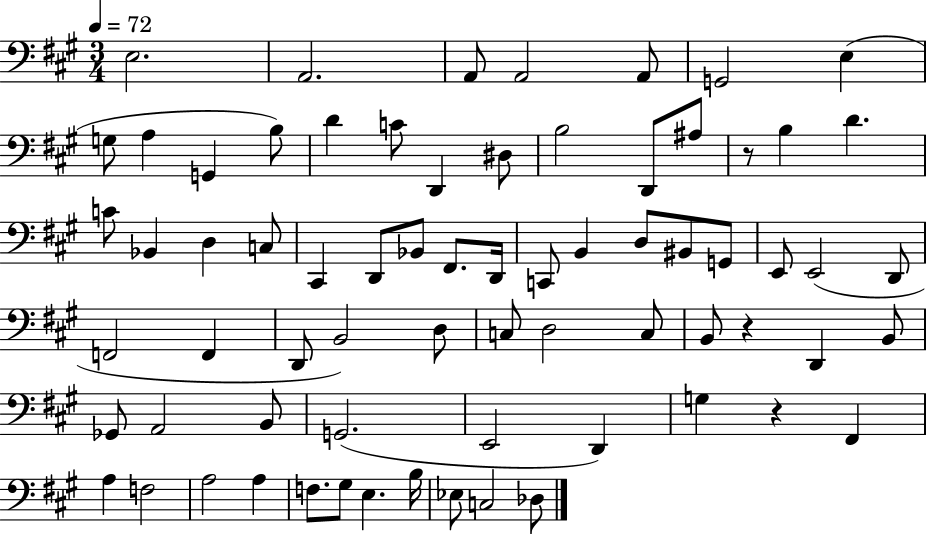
E3/h. A2/h. A2/e A2/h A2/e G2/h E3/q G3/e A3/q G2/q B3/e D4/q C4/e D2/q D#3/e B3/h D2/e A#3/e R/e B3/q D4/q. C4/e Bb2/q D3/q C3/e C#2/q D2/e Bb2/e F#2/e. D2/s C2/e B2/q D3/e B#2/e G2/e E2/e E2/h D2/e F2/h F2/q D2/e B2/h D3/e C3/e D3/h C3/e B2/e R/q D2/q B2/e Gb2/e A2/h B2/e G2/h. E2/h D2/q G3/q R/q F#2/q A3/q F3/h A3/h A3/q F3/e. G#3/e E3/q. B3/s Eb3/e C3/h Db3/e